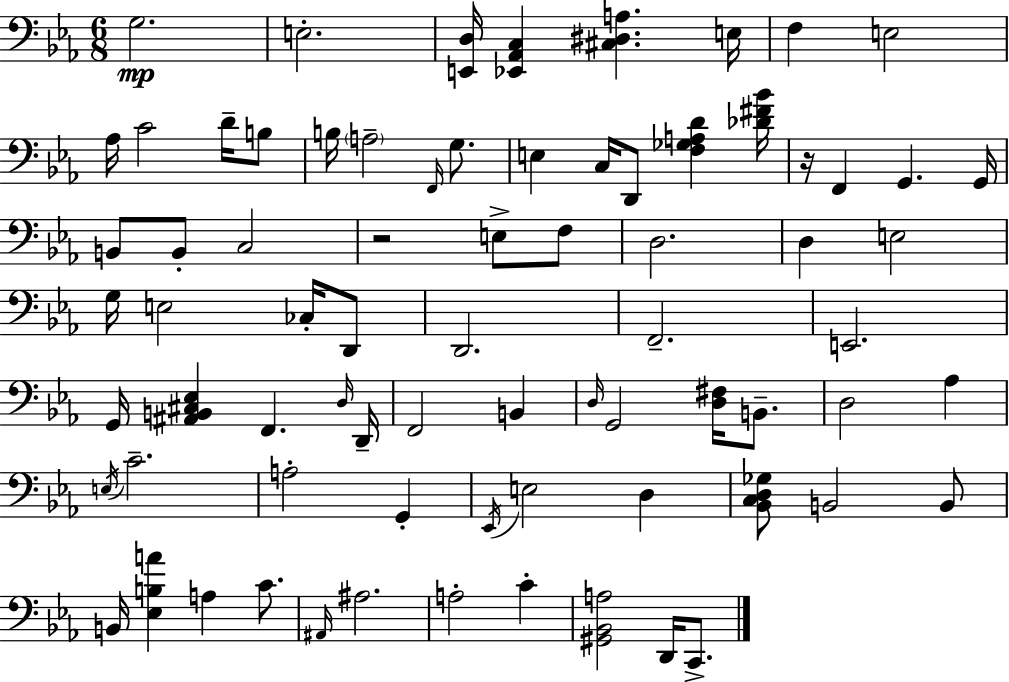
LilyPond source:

{
  \clef bass
  \numericTimeSignature
  \time 6/8
  \key c \minor
  g2.\mp | e2.-. | <e, d>16 <ees, aes, c>4 <cis dis a>4. e16 | f4 e2 | \break aes16 c'2 d'16-- b8 | b16 \parenthesize a2-- \grace { f,16 } g8. | e4 c16 d,8 <f ges a d'>4 <des' fis' bes'>16 | r16 f,4 g,4. g,16 | \break b,8 b,8-. c2 | r2 e8-> f8 | d2. | d4 e2 | \break g16 e2 ces16-. d,8 | d,2. | f,2.-- | e,2. | \break g,16 <ais, b, cis ees>4 f,4. \grace { d16 } d,16-- | f,2 b,4 | \grace { d16 } g,2 <d fis>16 b,8.-- | d2 aes4 | \break \acciaccatura { e16 } c'2.-- | a2-. g,4-. | \acciaccatura { ees,16 } e2 d4 | <bes, c d ges>8 b,2 b,8 | \break b,16 <ees b a'>4 a4 c'8. | \grace { ais,16 } ais2. | a2-. c'4-. | <gis, bes, a>2 d,16 c,8.-> | \break \bar "|."
}